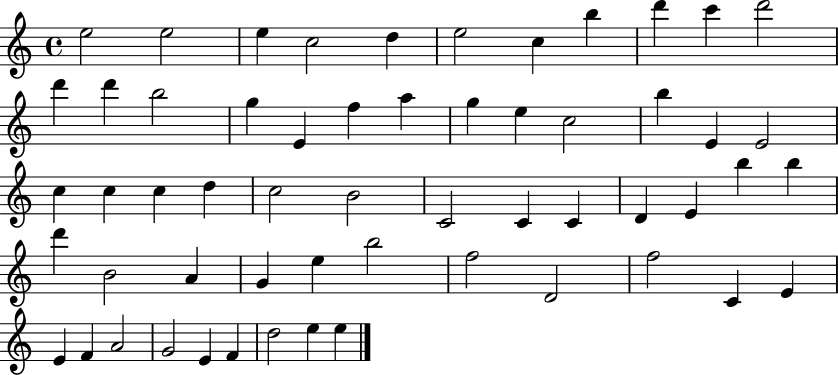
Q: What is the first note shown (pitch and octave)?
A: E5